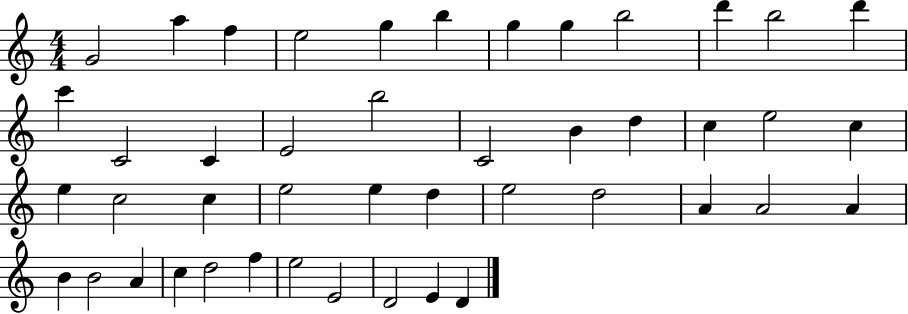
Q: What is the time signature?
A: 4/4